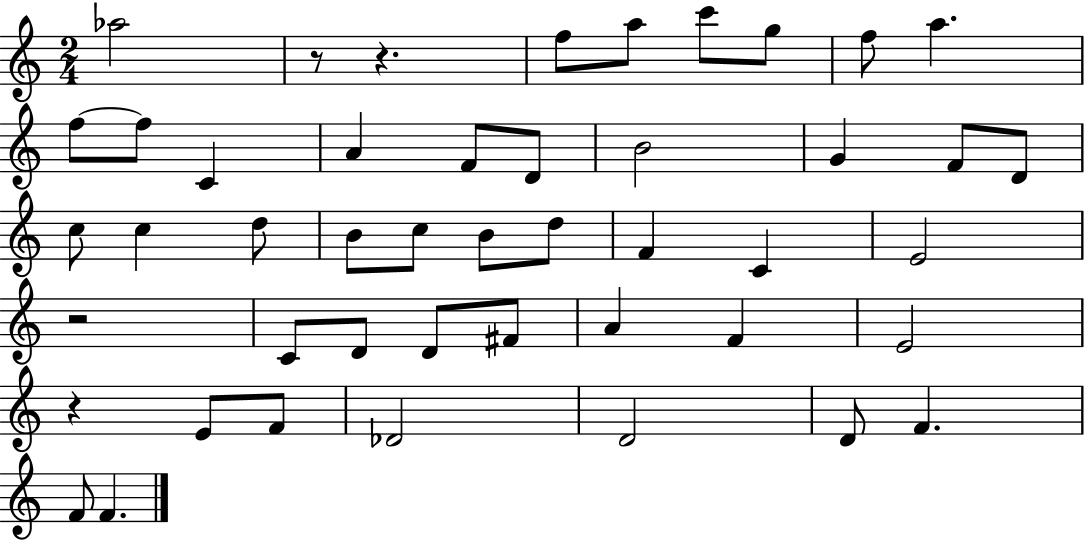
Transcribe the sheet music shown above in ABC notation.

X:1
T:
M:2/4
L:1/8
K:C
_a4 | z z3 | f a c' g | f a3 |
f- f C2 | A2 F D | B4 | G2 F D |
c c2 d | B c B d | F2 C2 | E4 |
z4 | C D D ^F | A2 F2 | E4 |
z2 E F | _D4 | D4 | D F3 |
F F3 |]